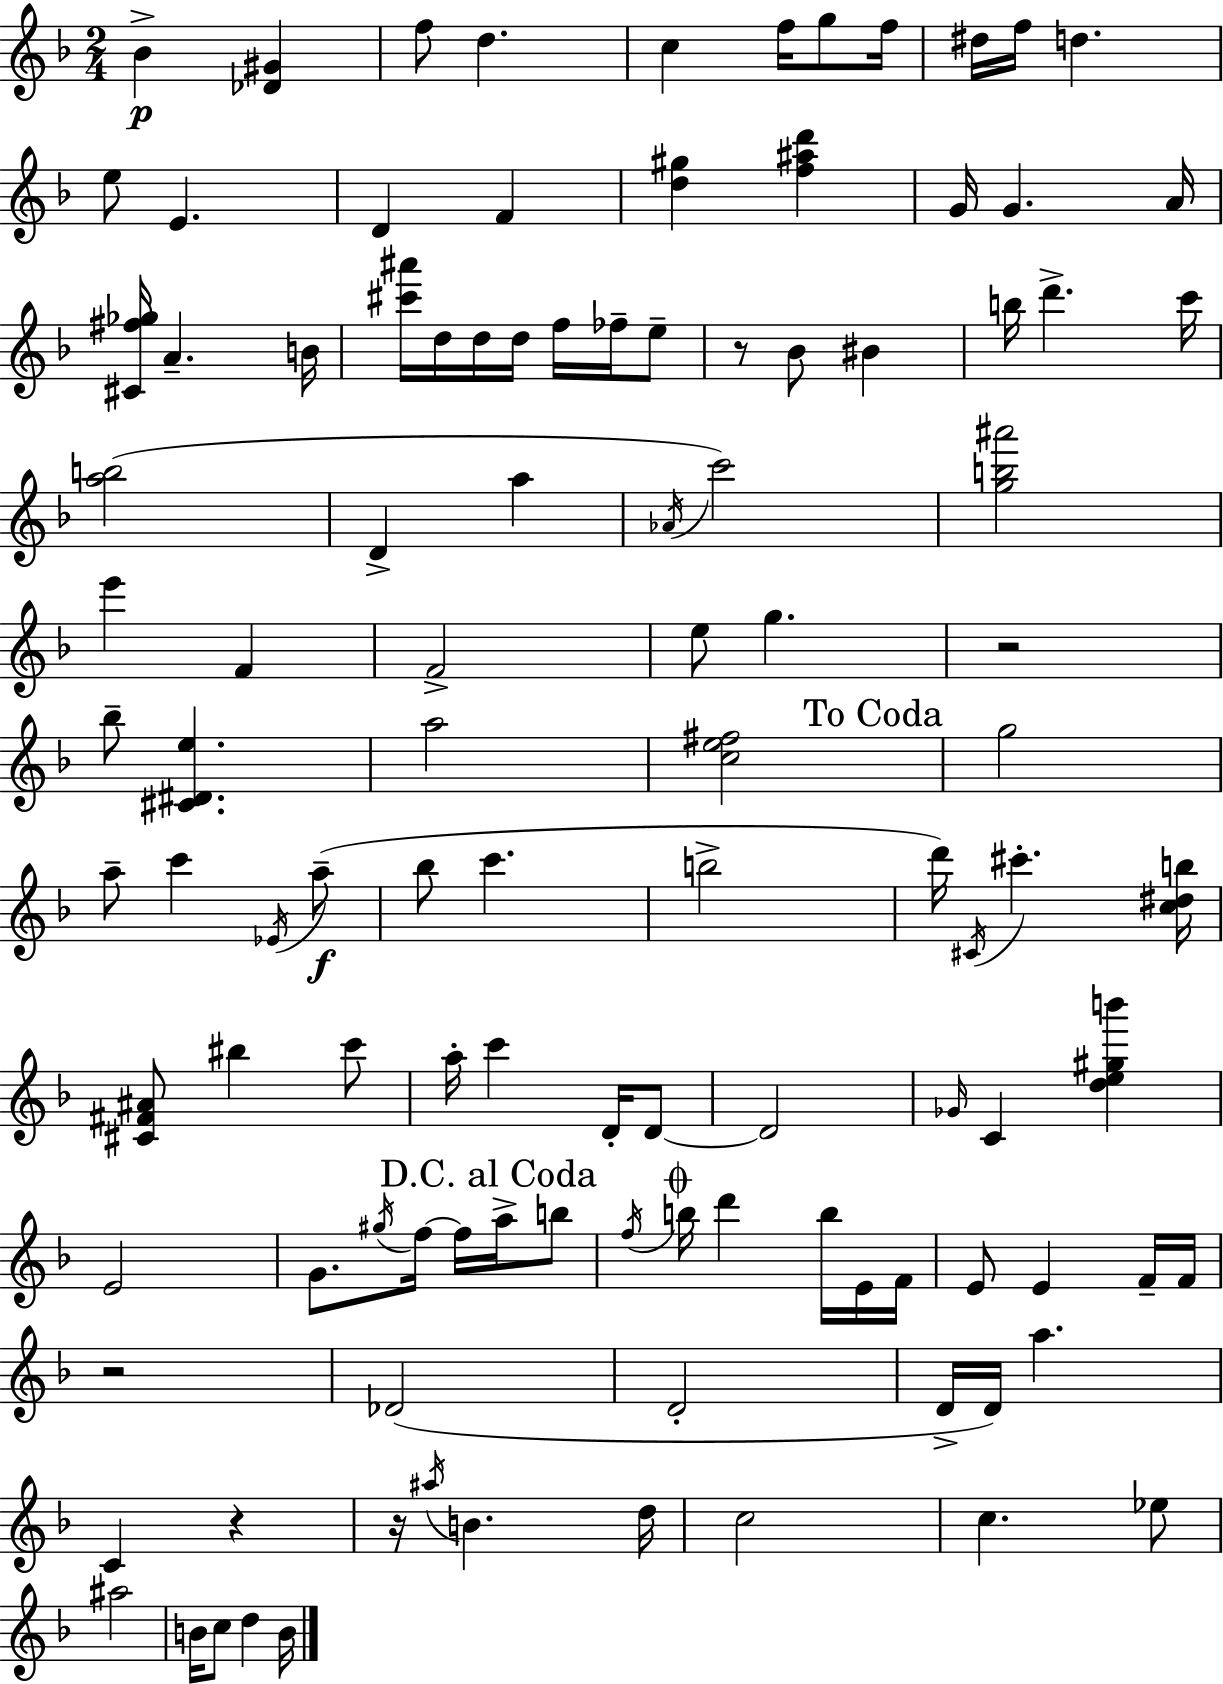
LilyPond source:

{
  \clef treble
  \numericTimeSignature
  \time 2/4
  \key f \major
  bes'4->\p <des' gis'>4 | f''8 d''4. | c''4 f''16 g''8 f''16 | dis''16 f''16 d''4. | \break e''8 e'4. | d'4 f'4 | <d'' gis''>4 <f'' ais'' d'''>4 | g'16 g'4. a'16 | \break <cis' fis'' ges''>16 a'4.-- b'16 | <cis''' ais'''>16 d''16 d''16 d''16 f''16 fes''16-- e''8-- | r8 bes'8 bis'4 | b''16 d'''4.-> c'''16 | \break <a'' b''>2( | d'4-> a''4 | \acciaccatura { aes'16 }) c'''2 | <g'' b'' ais'''>2 | \break e'''4 f'4 | f'2-> | e''8 g''4. | r2 | \break bes''8-- <cis' dis' e''>4. | a''2 | <c'' e'' fis''>2 | \once \override Score.RehearsalMark.break-visibility = #begin-of-line-invisible \once \override Score.RehearsalMark.self-alignment-X = #RIGHT \mark "To Coda" g''2 | \break a''8-- c'''4 \acciaccatura { ees'16 } a''8--(\f | bes''8 c'''4. | b''2-> | d'''16) \acciaccatura { cis'16 } cis'''4.-. <c'' dis'' b''>16 | \break <cis' fis' ais'>8 bis''4 c'''8 | a''16-. c'''4 d'16-. d'8~ | d'2 | \grace { ges'16 } c'4 <d'' e'' gis'' b'''>4 | \break e'2 | g'8. \acciaccatura { gis''16 } f''16~ f''16 a''16-> b''8 | \once \override Score.RehearsalMark.break-visibility = #begin-of-line-invisible \once \override Score.RehearsalMark.self-alignment-X = #RIGHT \mark "D.C. al Coda" \acciaccatura { f''16 } <>^\markup { \musicglyph "scripts.coda" } b''16 d'''4 b''16 e'16 f'16 | e'8 e'4 f'16-- f'16 | \break r2 | des'2( | d'2-. | d'16-> d'16) a''4. | \break c'4 r4 | r16 \acciaccatura { ais''16 } b'4. d''16 | c''2 | c''4. ees''8 | \break ais''2 | b'16 c''8 d''4 b'16 | \bar "|."
}